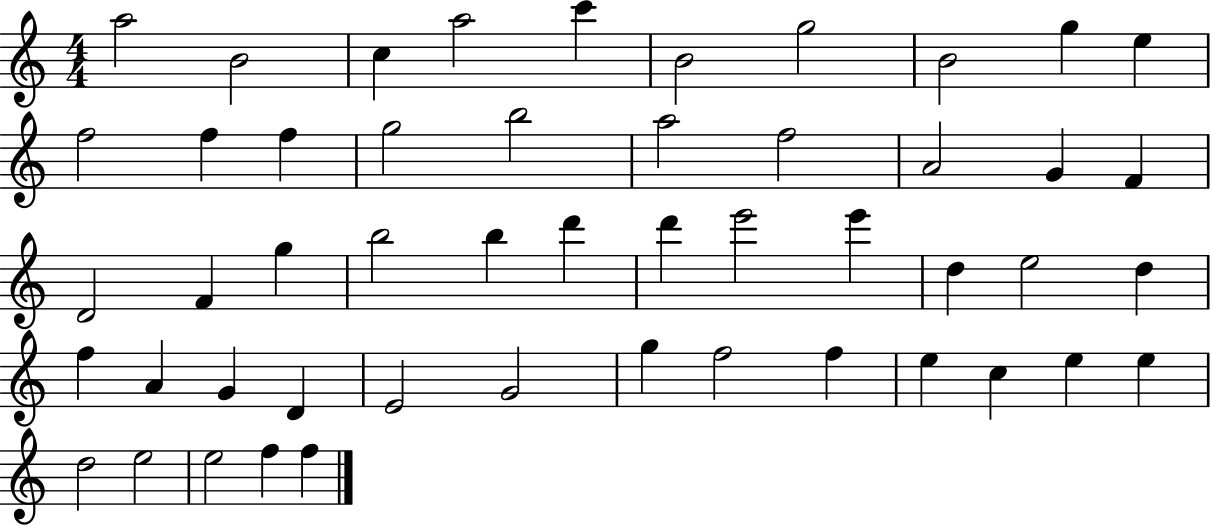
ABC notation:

X:1
T:
M:4/4
L:1/8
K:C
a4 B4 | c2 a4 c'2 | B4 g4 | B4 g2 e2 |
f4 f2 f2 | g4 b4 | a4 f4 | A4 G2 F2 |
D4 F2 g2 | b4 b2 d'2 | d'2 e'4 e'2 | d2 e4 d2 |
f2 A2 G2 D2 | E4 G4 | g2 f4 f2 | e2 c2 e2 e2 |
d4 e4 | e4 f2 f2 |]